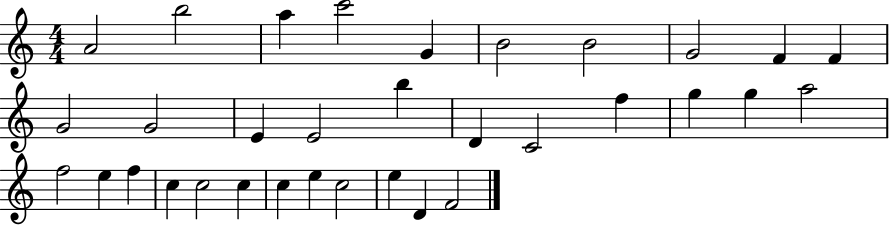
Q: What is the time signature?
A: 4/4